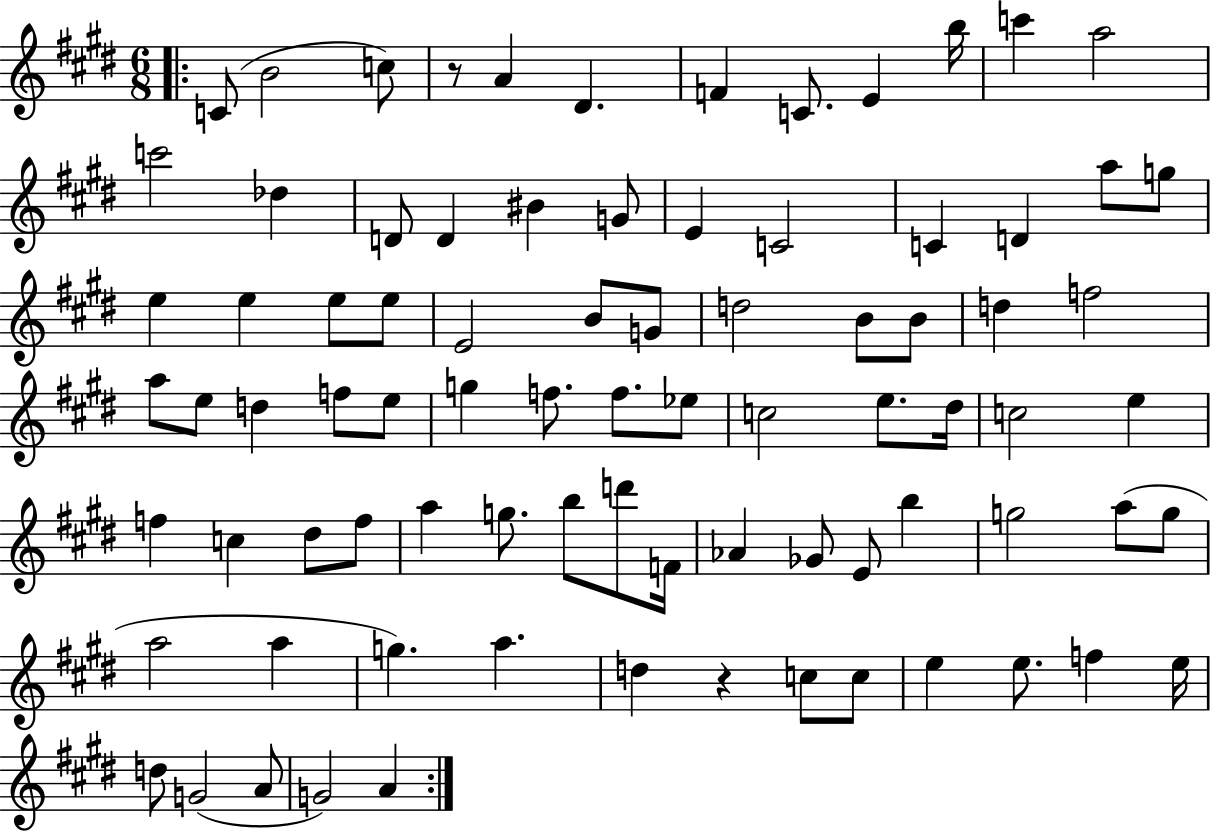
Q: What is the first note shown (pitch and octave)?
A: C4